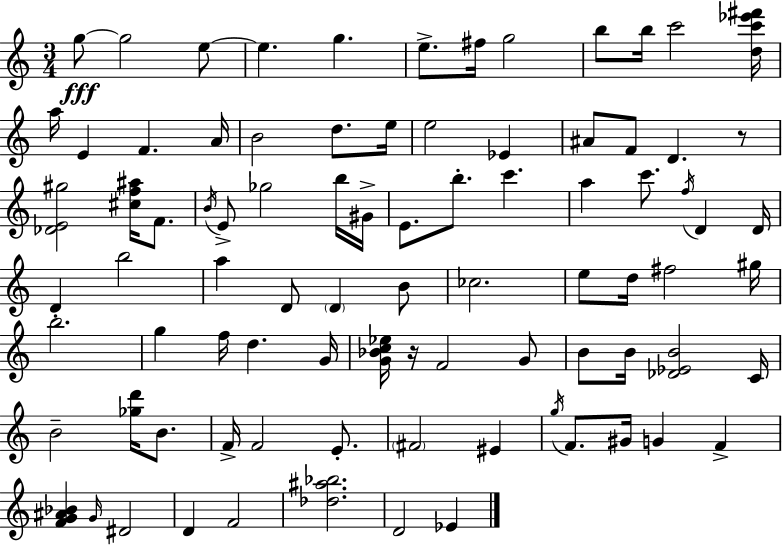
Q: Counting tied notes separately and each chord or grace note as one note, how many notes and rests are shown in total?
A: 86